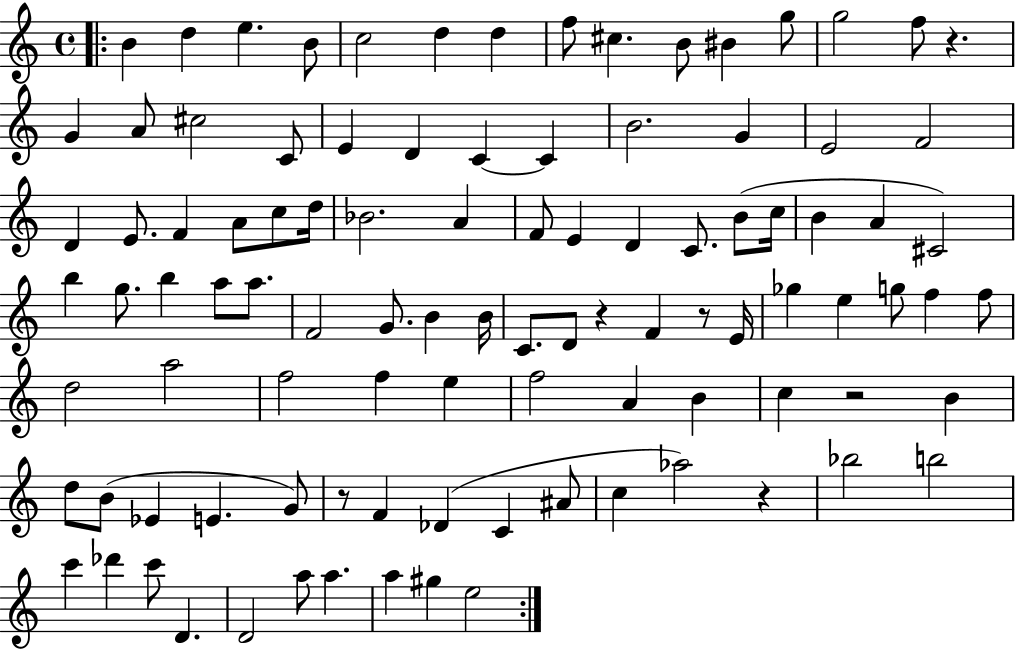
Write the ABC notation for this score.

X:1
T:
M:C
L:1/8
K:C
|: B2 d2 e3 B | c4 d2 d2 | f ^c3 B ^B2 g | g4 f z3 |
G2 A ^c4 =C | E2 D2 C2- C2 | B6 G2 | E4 F4 |
D2 E3/2 F2 A c d/2 | _B6 A2 | F E2 D2 C3/2 (B c/2 | B2 A2 ^C4) |
b2 g3/2 b2 a a3/2 | F4 G3/2 B2 B/2 | C3/2 D z2 F2 z E/2 | _g2 e2 =g f2 f |
d4 a4 | f4 f2 e2 | f4 A2 B2 | c2 z4 B2 |
d (B _E2 =E3 G) | z F2 (_D2 C2 ^A | c2 _a4) z2 | _b4 =b4 |
c'2 _d'2 c' =D3 | D4 a a3 | a2 ^g2 e4 :|